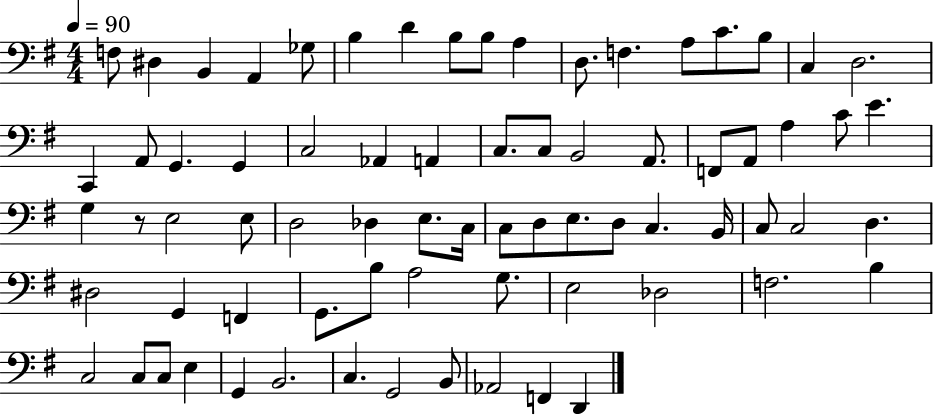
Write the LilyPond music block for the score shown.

{
  \clef bass
  \numericTimeSignature
  \time 4/4
  \key g \major
  \tempo 4 = 90
  f8 dis4 b,4 a,4 ges8 | b4 d'4 b8 b8 a4 | d8. f4. a8 c'8. b8 | c4 d2. | \break c,4 a,8 g,4. g,4 | c2 aes,4 a,4 | c8. c8 b,2 a,8. | f,8 a,8 a4 c'8 e'4. | \break g4 r8 e2 e8 | d2 des4 e8. c16 | c8 d8 e8. d8 c4. b,16 | c8 c2 d4. | \break dis2 g,4 f,4 | g,8. b8 a2 g8. | e2 des2 | f2. b4 | \break c2 c8 c8 e4 | g,4 b,2. | c4. g,2 b,8 | aes,2 f,4 d,4 | \break \bar "|."
}